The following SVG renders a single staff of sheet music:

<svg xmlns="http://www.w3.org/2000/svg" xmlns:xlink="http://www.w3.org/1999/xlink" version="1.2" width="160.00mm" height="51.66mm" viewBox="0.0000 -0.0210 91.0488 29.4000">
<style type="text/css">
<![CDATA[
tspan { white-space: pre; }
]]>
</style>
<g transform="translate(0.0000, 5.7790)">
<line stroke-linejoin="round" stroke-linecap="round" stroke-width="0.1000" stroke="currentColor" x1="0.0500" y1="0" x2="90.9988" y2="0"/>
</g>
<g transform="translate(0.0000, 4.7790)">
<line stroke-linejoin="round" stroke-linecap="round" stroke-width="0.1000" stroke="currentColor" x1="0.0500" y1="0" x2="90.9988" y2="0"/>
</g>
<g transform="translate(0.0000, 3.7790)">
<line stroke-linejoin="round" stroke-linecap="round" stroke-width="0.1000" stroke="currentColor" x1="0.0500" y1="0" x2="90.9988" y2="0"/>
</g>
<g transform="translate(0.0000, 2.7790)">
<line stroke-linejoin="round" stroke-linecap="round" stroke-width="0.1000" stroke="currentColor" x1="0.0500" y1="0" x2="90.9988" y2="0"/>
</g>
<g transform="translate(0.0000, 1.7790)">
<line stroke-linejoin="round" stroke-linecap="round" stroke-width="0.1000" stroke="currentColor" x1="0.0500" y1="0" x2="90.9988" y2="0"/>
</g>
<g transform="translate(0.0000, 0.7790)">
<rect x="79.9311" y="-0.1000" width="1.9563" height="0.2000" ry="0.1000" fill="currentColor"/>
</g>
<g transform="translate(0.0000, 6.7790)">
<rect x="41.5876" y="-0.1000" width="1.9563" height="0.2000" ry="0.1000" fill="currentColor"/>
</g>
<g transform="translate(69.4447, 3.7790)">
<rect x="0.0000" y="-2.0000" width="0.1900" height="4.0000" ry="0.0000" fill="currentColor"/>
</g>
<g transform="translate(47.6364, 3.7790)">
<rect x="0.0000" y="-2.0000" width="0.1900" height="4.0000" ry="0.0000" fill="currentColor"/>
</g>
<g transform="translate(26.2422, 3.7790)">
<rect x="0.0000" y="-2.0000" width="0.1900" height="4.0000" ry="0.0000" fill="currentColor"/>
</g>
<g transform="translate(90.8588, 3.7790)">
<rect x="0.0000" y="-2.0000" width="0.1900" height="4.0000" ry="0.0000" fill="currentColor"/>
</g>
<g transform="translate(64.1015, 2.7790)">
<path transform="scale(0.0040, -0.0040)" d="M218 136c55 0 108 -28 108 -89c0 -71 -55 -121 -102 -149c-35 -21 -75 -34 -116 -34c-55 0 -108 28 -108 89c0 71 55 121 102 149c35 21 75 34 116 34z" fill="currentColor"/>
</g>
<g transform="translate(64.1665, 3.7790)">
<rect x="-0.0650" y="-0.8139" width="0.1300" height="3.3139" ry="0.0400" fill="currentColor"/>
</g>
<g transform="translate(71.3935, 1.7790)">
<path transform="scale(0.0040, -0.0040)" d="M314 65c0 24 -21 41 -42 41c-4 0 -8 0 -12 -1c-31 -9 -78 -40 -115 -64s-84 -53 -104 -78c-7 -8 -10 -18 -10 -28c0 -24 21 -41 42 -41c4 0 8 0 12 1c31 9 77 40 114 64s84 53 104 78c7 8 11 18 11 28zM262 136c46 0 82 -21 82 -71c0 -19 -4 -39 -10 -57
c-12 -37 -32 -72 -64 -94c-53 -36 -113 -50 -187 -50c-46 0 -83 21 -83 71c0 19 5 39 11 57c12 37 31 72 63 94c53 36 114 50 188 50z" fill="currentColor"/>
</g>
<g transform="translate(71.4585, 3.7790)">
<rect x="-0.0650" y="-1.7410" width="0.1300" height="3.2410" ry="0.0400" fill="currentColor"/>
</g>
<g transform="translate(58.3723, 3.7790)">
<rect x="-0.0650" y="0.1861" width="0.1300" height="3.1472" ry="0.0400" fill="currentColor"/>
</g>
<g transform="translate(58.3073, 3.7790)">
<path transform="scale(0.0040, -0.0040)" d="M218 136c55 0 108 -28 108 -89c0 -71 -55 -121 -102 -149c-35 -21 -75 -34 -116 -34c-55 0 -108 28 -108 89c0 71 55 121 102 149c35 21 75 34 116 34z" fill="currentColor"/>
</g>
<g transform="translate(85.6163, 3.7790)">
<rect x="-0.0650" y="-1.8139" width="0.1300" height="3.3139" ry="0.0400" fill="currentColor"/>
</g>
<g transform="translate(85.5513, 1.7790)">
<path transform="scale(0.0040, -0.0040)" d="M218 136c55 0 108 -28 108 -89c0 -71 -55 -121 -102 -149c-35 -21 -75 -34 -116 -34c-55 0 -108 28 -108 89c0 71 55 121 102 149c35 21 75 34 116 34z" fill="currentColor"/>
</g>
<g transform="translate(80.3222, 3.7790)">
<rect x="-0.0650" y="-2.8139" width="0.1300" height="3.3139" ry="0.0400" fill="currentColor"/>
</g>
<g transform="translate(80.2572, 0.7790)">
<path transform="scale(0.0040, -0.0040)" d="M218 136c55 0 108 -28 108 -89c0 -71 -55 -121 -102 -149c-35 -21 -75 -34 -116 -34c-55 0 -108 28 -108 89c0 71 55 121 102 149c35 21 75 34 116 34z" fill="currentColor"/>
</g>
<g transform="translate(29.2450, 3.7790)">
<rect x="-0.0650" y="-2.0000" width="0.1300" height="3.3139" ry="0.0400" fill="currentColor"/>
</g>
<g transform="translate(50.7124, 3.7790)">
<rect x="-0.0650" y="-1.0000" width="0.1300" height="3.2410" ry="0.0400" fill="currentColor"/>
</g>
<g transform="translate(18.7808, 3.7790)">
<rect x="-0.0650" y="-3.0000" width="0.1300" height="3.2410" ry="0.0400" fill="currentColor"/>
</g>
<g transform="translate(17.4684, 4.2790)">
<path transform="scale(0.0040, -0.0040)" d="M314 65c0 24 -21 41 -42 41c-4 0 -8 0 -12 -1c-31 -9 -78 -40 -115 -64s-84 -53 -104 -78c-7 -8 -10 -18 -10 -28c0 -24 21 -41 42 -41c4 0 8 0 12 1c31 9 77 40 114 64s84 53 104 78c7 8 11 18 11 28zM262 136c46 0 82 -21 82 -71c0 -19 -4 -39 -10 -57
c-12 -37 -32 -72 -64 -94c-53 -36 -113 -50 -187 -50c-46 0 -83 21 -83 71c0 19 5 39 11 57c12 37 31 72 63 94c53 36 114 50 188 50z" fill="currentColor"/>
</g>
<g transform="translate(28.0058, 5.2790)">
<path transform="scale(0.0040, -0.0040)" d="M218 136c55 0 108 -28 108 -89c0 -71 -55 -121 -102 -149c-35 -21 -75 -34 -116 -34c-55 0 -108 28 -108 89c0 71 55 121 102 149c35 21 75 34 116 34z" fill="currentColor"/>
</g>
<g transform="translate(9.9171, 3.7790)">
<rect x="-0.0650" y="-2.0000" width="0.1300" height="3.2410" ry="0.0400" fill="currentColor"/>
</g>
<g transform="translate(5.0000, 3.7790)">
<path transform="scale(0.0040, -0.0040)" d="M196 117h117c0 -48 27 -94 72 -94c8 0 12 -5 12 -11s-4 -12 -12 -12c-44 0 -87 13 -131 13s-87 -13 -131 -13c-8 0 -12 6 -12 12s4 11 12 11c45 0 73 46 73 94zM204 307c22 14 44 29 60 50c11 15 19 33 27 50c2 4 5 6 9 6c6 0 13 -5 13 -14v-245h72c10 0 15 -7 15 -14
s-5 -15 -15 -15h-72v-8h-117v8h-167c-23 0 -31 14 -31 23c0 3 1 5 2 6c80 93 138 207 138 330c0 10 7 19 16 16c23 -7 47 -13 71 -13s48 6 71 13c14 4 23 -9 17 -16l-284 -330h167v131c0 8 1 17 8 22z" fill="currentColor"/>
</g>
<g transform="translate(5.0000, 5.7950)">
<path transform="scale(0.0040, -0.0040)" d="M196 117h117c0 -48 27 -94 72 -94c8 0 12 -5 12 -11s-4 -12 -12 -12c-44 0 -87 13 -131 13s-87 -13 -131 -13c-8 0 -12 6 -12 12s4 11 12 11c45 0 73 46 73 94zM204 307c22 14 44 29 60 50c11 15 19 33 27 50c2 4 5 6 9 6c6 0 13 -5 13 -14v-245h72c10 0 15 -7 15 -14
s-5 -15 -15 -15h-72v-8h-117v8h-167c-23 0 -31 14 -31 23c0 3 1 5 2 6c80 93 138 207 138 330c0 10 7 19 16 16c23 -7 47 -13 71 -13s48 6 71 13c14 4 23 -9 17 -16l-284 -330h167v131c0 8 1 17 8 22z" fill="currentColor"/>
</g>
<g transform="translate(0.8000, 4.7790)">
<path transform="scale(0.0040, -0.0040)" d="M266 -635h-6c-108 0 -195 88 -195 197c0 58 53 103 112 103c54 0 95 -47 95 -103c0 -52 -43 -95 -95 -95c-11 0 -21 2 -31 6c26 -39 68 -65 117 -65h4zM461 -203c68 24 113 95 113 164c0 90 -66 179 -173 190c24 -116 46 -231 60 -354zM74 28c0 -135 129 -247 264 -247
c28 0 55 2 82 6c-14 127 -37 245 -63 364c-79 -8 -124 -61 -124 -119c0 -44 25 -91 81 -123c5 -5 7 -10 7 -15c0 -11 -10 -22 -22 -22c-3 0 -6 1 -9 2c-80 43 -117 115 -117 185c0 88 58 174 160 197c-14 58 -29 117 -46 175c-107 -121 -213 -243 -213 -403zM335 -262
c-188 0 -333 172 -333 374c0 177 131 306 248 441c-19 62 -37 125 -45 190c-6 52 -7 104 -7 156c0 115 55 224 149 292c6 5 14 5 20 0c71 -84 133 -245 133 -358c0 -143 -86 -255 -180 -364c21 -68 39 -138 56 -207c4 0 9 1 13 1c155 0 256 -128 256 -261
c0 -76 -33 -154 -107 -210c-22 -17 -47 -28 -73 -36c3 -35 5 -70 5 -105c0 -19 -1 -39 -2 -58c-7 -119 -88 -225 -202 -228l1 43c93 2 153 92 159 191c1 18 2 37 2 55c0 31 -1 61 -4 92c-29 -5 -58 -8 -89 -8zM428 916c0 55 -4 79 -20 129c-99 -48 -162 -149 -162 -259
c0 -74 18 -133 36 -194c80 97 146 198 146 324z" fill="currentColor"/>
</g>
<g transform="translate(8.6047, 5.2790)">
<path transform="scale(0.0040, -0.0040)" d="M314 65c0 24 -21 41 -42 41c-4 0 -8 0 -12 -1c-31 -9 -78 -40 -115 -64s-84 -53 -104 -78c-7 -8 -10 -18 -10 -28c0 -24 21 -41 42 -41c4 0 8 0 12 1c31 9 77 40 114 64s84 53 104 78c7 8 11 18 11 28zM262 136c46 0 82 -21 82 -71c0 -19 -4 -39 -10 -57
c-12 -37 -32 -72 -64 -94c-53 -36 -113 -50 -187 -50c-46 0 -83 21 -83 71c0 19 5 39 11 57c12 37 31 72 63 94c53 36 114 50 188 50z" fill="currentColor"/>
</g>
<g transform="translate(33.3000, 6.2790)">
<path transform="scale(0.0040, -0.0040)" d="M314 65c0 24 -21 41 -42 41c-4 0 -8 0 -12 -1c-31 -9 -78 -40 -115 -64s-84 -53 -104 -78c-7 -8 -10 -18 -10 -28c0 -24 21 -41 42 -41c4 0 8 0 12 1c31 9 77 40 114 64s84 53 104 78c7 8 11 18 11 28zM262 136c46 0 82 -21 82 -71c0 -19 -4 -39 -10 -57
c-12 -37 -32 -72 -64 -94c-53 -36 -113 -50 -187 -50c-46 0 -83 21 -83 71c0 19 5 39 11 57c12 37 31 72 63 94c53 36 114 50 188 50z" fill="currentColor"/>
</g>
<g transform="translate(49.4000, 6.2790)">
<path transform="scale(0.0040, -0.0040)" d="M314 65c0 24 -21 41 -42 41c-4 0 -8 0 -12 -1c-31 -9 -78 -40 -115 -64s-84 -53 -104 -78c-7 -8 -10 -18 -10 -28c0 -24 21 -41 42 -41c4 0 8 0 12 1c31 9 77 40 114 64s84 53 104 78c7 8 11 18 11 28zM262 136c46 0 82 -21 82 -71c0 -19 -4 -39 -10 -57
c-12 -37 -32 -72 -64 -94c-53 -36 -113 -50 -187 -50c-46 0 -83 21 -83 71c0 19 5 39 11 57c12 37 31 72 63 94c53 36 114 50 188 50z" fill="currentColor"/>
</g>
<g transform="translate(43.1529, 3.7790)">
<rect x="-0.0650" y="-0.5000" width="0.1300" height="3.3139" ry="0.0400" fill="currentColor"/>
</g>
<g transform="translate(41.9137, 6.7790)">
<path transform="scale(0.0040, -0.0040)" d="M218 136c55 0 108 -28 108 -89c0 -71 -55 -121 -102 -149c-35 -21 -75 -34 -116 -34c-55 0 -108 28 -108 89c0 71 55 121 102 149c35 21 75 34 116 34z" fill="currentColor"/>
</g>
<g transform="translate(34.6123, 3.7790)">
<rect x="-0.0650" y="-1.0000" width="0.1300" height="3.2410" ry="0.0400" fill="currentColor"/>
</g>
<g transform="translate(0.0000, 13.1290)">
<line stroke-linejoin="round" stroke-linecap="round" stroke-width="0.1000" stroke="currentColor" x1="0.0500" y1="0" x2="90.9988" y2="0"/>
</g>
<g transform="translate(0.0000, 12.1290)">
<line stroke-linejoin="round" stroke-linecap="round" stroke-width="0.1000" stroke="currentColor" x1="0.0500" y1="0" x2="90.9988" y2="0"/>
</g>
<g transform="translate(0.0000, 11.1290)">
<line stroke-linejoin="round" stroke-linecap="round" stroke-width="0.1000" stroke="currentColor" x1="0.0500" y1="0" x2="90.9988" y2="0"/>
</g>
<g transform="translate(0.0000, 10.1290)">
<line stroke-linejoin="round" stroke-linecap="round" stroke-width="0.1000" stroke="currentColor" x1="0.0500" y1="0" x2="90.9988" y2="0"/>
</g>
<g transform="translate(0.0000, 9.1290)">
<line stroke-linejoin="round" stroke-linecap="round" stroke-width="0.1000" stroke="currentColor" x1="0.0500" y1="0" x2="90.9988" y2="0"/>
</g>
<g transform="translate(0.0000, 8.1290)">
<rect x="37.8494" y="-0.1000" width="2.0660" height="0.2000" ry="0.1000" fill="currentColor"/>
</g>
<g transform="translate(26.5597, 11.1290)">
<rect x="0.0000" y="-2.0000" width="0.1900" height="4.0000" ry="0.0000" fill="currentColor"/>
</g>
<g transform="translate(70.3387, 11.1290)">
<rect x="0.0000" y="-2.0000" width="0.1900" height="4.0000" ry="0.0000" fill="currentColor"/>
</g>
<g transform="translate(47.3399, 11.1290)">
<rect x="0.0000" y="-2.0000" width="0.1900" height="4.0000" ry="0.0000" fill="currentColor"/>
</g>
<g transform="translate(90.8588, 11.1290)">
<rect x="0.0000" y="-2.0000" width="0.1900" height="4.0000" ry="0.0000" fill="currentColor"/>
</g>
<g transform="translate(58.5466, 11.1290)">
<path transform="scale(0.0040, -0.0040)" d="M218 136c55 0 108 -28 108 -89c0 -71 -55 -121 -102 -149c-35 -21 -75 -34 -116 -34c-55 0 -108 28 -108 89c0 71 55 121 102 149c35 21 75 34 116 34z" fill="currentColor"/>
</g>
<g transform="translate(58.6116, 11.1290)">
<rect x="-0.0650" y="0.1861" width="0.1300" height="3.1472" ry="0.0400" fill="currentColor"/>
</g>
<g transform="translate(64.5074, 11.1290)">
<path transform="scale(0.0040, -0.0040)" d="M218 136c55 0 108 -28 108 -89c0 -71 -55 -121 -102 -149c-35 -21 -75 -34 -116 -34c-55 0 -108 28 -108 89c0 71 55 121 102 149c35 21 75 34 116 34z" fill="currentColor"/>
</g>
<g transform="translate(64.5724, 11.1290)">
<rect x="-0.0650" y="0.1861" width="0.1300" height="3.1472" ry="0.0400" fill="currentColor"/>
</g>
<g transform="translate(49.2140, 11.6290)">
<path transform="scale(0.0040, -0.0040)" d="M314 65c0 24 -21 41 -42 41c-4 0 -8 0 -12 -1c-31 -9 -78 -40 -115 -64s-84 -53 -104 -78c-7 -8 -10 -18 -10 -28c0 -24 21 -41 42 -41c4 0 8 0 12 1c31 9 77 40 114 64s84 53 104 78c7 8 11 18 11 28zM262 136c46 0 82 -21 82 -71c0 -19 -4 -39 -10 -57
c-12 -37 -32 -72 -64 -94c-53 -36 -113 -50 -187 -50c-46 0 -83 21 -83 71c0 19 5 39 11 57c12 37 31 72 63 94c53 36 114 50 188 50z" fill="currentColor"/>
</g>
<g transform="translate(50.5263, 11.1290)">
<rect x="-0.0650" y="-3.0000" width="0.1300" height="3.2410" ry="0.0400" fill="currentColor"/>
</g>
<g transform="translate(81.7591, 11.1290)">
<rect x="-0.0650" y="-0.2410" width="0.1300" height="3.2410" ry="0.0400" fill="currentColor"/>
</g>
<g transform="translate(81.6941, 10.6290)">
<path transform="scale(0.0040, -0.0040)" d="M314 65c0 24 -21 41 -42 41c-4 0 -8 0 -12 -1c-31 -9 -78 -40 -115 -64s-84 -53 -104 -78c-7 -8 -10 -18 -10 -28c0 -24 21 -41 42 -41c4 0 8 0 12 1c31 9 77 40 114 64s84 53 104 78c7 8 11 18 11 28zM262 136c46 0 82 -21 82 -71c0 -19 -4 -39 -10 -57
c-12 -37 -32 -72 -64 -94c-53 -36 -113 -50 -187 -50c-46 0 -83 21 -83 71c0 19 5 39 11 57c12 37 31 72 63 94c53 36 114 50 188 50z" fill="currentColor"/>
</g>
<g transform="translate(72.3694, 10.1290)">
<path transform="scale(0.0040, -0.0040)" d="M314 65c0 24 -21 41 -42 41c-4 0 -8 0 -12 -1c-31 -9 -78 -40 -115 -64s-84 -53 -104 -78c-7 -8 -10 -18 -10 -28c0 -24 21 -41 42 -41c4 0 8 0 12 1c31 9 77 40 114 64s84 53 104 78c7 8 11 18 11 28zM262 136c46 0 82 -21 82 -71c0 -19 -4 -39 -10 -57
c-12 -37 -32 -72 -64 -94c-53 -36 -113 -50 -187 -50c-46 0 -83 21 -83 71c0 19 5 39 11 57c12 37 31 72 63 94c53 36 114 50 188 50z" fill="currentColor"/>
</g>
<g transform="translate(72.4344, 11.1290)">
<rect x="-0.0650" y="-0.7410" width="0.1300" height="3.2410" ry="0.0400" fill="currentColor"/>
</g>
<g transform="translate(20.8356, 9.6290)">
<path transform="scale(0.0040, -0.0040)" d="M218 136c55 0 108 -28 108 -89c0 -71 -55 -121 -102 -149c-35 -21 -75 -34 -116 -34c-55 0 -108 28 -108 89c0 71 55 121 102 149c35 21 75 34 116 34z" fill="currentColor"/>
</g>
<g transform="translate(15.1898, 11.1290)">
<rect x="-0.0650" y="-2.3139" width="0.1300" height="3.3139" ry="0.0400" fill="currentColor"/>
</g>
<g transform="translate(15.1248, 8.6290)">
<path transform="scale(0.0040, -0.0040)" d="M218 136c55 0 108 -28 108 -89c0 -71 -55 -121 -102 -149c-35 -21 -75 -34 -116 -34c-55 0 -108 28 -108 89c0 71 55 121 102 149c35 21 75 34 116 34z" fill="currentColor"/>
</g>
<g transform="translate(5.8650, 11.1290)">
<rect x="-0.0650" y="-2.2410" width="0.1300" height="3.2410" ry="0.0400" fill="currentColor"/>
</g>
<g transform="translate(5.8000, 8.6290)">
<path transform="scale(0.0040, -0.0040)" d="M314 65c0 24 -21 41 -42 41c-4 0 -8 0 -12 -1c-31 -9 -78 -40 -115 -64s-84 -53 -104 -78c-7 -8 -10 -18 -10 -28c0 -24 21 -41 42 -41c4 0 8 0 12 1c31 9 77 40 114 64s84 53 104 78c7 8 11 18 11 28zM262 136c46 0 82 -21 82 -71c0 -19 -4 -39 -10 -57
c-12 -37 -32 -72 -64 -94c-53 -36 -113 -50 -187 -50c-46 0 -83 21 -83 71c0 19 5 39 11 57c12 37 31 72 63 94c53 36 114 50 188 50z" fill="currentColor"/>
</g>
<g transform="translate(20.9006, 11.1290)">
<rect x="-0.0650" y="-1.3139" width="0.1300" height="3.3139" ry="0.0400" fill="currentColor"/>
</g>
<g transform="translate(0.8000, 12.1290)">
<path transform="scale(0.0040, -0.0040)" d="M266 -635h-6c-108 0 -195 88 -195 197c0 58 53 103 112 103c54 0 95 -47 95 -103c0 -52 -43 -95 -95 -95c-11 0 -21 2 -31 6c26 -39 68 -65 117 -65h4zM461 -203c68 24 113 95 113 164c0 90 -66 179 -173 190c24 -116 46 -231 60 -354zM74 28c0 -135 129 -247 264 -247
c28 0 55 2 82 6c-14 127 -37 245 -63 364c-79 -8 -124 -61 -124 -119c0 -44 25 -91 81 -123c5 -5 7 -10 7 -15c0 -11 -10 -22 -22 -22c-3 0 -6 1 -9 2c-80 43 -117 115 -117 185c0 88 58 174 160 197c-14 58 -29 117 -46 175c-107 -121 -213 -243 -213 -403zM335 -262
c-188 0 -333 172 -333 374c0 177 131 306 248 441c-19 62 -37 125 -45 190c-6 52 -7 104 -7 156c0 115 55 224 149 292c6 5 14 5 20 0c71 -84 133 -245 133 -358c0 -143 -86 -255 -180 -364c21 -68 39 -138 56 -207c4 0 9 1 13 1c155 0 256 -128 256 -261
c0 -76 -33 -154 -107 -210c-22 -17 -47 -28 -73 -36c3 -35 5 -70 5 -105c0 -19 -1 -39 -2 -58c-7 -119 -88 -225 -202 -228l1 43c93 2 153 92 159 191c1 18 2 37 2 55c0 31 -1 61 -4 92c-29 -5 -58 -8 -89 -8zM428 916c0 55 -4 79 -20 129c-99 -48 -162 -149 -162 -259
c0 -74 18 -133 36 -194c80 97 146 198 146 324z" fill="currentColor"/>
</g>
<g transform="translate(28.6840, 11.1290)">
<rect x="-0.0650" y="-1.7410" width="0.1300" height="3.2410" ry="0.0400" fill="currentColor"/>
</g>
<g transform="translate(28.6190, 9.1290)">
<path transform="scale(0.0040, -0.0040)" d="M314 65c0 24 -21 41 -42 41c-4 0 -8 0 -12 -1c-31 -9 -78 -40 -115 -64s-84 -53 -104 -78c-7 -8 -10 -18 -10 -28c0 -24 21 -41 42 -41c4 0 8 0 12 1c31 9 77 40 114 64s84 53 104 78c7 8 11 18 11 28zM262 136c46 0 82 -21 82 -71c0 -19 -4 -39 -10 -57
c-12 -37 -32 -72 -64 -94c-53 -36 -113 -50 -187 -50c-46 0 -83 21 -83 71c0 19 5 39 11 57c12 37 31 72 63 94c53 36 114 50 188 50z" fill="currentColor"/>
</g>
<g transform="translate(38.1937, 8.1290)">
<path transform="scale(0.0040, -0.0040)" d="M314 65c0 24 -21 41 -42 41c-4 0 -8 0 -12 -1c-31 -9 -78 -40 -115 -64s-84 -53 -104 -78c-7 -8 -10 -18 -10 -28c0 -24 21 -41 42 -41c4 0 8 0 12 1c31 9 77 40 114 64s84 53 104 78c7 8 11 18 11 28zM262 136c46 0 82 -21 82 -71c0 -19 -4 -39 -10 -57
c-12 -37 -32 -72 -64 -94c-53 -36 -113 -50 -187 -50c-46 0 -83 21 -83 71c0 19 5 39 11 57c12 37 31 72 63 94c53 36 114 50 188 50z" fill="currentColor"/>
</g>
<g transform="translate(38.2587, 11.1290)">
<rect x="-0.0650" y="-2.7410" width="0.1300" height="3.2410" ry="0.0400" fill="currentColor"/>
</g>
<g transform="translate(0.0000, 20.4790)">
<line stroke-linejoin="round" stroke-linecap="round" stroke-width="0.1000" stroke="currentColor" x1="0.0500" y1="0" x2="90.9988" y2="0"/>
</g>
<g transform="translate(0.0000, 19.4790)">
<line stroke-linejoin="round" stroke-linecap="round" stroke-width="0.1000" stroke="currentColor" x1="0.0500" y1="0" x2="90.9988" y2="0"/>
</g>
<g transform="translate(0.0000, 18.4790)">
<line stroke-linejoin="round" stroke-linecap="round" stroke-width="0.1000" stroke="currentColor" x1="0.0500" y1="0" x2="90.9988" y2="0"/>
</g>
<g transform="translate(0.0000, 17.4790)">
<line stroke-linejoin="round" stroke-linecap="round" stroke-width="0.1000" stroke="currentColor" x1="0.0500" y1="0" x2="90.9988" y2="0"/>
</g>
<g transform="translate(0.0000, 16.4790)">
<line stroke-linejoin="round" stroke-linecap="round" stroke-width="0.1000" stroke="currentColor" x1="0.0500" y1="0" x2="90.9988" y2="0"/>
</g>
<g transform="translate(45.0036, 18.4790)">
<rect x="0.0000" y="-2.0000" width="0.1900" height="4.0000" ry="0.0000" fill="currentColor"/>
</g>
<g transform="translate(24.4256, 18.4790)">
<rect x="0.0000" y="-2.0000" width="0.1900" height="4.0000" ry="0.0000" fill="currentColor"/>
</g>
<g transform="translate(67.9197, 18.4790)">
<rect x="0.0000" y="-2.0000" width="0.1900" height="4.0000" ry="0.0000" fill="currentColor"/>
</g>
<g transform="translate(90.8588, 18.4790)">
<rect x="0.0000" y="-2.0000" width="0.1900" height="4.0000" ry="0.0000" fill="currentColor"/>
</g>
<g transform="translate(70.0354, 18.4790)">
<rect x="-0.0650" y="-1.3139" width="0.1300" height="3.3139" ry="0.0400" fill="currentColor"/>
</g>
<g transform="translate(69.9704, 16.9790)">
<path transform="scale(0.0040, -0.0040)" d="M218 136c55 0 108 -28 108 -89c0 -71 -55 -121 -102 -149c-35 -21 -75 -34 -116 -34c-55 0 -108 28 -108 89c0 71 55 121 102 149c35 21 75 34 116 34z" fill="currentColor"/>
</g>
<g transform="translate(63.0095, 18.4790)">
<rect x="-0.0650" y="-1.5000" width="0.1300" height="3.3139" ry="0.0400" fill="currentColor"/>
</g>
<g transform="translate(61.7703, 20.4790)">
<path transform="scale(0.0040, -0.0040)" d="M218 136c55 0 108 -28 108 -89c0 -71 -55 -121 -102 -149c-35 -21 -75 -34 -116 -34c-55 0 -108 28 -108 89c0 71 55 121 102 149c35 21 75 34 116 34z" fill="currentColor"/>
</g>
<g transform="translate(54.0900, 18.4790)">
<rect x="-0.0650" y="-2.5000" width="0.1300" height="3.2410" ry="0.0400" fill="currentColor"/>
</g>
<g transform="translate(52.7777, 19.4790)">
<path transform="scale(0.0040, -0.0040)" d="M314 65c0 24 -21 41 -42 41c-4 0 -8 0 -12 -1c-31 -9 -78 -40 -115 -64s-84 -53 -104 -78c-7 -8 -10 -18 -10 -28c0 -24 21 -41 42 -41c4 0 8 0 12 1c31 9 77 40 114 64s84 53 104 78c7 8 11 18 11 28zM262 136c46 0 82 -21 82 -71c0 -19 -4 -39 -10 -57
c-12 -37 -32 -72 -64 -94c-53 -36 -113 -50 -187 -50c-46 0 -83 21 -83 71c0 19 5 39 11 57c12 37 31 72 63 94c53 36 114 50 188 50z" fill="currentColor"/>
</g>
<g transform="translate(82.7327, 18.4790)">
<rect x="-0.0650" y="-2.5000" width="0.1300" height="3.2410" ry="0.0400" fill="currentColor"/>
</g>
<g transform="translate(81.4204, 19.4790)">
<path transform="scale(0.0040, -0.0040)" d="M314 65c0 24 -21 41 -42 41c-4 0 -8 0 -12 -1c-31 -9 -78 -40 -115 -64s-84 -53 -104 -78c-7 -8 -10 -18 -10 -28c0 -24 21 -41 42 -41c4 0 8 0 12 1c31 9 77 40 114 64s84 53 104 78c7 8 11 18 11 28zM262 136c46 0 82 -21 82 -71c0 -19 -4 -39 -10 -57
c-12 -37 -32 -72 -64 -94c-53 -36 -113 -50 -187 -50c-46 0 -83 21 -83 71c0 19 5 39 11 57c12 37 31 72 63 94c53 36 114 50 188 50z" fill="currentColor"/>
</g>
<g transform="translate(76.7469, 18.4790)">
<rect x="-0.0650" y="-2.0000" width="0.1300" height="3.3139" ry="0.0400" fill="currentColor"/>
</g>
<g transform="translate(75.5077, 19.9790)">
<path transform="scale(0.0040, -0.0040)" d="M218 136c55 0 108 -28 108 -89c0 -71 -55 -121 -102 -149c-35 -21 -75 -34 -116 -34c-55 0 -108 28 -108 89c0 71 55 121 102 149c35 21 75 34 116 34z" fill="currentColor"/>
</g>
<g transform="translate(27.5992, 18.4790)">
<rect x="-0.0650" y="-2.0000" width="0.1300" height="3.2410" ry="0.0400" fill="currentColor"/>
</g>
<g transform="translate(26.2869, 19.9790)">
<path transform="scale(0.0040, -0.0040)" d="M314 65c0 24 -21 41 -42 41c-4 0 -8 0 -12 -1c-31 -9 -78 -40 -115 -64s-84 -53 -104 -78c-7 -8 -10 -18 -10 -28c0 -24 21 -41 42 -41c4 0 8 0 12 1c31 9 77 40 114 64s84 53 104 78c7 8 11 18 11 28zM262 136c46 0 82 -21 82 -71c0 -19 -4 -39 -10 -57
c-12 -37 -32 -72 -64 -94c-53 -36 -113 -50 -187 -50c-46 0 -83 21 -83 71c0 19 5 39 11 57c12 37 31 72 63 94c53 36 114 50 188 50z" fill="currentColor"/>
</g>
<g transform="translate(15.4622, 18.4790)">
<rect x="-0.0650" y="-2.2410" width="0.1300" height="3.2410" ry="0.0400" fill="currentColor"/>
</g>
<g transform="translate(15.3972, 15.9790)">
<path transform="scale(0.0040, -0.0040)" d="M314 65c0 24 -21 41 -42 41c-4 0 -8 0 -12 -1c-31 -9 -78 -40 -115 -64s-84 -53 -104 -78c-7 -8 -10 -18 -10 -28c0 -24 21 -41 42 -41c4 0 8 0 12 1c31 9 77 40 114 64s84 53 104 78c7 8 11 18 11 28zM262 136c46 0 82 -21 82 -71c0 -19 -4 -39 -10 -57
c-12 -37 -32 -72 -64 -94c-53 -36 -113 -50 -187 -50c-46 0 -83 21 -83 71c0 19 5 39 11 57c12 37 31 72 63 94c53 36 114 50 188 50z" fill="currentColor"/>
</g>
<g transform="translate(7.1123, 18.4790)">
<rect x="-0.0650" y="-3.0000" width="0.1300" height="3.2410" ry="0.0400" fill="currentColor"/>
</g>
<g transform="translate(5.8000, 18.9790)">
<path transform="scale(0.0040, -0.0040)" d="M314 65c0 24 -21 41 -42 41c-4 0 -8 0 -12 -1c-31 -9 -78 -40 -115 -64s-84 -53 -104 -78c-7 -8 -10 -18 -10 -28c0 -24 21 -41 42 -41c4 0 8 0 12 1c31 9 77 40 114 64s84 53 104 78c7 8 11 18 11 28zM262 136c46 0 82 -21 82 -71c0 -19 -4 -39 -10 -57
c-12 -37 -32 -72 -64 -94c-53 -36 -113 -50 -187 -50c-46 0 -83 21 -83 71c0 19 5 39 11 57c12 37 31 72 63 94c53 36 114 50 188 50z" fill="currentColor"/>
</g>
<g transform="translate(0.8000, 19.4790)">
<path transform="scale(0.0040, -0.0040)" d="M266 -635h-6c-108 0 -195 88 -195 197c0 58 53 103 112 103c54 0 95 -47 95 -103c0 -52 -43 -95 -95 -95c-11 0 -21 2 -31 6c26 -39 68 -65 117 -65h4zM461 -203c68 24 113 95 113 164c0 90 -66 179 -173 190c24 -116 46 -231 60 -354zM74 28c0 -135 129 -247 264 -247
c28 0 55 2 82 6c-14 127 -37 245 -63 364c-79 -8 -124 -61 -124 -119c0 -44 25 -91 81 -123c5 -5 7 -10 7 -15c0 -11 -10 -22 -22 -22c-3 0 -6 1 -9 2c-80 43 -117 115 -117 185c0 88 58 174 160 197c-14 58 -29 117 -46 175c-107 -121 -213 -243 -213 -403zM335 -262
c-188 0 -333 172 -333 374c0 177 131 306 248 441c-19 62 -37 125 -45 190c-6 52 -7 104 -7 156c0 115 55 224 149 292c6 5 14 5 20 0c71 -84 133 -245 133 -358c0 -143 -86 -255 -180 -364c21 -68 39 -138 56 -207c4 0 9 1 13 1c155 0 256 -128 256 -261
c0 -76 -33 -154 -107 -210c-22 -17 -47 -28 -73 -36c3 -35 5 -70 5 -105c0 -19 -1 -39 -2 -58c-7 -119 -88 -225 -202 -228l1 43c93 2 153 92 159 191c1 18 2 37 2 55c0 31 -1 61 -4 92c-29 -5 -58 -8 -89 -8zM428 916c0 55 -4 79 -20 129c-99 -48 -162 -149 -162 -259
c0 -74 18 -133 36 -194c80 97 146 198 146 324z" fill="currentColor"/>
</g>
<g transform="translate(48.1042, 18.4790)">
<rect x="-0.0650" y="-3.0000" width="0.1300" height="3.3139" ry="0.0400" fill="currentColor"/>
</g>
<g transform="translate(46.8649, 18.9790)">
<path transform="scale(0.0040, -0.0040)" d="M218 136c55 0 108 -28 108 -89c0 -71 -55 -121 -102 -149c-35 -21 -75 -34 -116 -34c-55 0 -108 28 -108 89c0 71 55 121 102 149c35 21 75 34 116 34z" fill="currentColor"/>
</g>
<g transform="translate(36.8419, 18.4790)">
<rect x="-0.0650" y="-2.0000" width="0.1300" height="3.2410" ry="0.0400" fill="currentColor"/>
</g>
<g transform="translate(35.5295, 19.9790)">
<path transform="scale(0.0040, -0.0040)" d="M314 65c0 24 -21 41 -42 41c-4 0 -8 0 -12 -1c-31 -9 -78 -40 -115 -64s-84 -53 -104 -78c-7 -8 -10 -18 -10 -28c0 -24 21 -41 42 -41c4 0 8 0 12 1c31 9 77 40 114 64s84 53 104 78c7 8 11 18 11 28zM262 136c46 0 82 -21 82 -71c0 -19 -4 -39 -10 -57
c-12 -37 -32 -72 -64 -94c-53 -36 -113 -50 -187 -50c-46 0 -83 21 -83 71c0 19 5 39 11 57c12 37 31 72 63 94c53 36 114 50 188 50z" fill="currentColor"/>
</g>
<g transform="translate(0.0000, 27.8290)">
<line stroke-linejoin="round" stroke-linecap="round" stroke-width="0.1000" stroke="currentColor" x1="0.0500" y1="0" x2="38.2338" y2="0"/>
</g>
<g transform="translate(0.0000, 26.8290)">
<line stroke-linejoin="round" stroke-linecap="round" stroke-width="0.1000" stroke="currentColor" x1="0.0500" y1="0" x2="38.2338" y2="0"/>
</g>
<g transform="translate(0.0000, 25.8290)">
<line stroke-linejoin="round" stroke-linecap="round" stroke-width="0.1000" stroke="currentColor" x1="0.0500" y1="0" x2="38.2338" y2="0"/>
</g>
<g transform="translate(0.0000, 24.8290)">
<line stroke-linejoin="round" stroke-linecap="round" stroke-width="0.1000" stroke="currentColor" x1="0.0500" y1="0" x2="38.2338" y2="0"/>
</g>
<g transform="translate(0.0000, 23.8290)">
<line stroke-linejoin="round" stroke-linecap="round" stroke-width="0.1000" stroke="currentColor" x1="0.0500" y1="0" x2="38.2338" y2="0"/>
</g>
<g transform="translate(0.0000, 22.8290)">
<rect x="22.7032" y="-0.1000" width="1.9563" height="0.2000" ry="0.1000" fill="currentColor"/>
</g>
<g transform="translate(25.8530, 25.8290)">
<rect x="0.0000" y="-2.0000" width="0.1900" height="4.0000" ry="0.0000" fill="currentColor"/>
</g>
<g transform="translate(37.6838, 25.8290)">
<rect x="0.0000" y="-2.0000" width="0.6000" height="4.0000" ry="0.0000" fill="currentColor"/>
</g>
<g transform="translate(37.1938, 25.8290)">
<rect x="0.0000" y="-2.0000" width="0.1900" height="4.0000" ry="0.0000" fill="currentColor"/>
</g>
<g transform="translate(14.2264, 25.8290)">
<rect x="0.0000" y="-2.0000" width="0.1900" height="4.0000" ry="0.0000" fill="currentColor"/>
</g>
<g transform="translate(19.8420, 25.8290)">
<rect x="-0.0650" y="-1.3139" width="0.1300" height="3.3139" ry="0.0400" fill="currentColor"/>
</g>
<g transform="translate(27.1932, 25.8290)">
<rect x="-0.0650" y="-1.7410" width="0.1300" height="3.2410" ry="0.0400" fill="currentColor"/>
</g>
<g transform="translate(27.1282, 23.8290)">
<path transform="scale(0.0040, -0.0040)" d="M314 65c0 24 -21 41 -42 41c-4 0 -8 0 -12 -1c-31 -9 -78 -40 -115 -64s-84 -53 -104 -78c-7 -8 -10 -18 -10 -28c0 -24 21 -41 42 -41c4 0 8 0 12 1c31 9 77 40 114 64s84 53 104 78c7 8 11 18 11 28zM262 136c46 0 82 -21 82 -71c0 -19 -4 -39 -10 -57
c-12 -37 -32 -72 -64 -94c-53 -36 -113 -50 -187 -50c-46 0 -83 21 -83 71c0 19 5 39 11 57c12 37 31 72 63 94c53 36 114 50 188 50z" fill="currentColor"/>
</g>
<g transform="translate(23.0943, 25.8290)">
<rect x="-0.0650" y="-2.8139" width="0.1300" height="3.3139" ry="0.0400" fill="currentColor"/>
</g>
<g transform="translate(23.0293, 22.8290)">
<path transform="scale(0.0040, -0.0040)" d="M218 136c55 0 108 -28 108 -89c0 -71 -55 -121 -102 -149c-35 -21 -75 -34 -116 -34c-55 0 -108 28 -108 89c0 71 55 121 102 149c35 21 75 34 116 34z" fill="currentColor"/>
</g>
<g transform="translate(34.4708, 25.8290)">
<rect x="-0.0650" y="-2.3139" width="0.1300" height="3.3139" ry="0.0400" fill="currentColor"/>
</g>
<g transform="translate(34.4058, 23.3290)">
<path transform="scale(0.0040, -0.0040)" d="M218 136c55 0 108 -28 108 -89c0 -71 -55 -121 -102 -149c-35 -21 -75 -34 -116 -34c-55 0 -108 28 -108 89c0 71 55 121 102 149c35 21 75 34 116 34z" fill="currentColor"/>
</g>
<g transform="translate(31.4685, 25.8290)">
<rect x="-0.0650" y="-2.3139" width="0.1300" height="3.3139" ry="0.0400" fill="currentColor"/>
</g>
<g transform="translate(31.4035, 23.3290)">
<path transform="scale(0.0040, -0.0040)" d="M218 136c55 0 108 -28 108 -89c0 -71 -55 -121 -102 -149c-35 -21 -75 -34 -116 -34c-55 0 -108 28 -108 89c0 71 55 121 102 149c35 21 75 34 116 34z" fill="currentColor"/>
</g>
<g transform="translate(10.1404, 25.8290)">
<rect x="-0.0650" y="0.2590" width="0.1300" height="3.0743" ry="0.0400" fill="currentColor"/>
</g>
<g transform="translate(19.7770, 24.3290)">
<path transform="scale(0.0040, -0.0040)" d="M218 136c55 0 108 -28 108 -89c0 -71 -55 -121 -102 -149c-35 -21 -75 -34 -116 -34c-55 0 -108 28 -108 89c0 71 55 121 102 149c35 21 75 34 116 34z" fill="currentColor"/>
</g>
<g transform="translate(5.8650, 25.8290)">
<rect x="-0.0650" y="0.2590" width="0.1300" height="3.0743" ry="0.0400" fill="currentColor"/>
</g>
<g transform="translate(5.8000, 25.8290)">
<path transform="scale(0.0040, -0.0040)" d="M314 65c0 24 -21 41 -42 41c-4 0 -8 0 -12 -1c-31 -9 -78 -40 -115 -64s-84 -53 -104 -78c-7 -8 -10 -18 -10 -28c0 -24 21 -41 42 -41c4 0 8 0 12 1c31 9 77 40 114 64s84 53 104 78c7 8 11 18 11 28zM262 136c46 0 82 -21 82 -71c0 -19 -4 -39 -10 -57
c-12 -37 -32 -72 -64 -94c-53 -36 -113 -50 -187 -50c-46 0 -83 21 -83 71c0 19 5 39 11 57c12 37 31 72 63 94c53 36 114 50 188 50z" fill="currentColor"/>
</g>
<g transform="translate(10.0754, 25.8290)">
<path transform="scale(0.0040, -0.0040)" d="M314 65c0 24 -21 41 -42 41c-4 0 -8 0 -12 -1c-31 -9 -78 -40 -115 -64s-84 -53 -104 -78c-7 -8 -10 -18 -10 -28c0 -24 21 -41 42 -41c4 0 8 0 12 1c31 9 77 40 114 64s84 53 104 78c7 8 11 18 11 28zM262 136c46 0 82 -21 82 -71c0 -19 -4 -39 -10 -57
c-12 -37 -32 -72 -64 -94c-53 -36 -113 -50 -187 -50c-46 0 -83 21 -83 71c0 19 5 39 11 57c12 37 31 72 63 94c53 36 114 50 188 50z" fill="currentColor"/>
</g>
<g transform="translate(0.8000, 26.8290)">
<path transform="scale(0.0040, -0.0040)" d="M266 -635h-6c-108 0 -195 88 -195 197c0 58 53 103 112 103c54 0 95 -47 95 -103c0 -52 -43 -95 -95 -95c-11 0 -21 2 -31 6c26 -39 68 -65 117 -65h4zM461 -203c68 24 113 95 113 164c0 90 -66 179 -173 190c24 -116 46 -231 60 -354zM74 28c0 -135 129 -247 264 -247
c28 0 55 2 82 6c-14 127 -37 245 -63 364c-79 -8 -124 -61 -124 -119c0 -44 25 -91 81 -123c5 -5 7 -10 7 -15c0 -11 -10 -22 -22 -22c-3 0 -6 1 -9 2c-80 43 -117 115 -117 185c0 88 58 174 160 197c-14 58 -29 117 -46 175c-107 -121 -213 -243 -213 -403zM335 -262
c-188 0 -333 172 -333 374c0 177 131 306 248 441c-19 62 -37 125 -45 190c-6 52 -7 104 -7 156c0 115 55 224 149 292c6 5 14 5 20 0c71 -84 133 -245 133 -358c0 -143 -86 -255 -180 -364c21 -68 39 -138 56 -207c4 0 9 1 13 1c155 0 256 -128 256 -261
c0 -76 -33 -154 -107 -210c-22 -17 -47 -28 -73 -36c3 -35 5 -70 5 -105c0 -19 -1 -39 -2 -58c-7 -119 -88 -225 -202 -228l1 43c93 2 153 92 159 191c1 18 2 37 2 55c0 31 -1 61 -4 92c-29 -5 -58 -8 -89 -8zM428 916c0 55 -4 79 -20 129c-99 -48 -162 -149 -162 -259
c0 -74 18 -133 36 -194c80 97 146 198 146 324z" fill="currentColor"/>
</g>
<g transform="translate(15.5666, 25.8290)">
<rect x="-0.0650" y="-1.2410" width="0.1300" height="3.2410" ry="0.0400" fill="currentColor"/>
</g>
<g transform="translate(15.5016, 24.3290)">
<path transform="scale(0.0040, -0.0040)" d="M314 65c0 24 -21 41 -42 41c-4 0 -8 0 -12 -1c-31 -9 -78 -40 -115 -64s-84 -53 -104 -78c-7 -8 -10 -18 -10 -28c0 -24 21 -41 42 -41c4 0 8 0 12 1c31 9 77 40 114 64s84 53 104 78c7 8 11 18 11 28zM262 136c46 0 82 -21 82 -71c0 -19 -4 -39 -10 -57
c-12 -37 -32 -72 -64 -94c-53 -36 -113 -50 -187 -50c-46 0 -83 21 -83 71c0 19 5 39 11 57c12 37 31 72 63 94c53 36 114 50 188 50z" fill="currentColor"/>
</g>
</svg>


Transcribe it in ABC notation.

X:1
T:
M:4/4
L:1/8
K:C
F4 A4 | F2 D4 C2 | D4 B2 d2 | f4 a2 f2 |
g4 g2 e2 | f4 a4 | A4 B2 B2 | d4 c4 |
A4 g4 | F4 F4 | A2 G4 E2 | e2 F2 G4 |
B4 B4 | e4 e2 a2 | f4 g2 g2 |]